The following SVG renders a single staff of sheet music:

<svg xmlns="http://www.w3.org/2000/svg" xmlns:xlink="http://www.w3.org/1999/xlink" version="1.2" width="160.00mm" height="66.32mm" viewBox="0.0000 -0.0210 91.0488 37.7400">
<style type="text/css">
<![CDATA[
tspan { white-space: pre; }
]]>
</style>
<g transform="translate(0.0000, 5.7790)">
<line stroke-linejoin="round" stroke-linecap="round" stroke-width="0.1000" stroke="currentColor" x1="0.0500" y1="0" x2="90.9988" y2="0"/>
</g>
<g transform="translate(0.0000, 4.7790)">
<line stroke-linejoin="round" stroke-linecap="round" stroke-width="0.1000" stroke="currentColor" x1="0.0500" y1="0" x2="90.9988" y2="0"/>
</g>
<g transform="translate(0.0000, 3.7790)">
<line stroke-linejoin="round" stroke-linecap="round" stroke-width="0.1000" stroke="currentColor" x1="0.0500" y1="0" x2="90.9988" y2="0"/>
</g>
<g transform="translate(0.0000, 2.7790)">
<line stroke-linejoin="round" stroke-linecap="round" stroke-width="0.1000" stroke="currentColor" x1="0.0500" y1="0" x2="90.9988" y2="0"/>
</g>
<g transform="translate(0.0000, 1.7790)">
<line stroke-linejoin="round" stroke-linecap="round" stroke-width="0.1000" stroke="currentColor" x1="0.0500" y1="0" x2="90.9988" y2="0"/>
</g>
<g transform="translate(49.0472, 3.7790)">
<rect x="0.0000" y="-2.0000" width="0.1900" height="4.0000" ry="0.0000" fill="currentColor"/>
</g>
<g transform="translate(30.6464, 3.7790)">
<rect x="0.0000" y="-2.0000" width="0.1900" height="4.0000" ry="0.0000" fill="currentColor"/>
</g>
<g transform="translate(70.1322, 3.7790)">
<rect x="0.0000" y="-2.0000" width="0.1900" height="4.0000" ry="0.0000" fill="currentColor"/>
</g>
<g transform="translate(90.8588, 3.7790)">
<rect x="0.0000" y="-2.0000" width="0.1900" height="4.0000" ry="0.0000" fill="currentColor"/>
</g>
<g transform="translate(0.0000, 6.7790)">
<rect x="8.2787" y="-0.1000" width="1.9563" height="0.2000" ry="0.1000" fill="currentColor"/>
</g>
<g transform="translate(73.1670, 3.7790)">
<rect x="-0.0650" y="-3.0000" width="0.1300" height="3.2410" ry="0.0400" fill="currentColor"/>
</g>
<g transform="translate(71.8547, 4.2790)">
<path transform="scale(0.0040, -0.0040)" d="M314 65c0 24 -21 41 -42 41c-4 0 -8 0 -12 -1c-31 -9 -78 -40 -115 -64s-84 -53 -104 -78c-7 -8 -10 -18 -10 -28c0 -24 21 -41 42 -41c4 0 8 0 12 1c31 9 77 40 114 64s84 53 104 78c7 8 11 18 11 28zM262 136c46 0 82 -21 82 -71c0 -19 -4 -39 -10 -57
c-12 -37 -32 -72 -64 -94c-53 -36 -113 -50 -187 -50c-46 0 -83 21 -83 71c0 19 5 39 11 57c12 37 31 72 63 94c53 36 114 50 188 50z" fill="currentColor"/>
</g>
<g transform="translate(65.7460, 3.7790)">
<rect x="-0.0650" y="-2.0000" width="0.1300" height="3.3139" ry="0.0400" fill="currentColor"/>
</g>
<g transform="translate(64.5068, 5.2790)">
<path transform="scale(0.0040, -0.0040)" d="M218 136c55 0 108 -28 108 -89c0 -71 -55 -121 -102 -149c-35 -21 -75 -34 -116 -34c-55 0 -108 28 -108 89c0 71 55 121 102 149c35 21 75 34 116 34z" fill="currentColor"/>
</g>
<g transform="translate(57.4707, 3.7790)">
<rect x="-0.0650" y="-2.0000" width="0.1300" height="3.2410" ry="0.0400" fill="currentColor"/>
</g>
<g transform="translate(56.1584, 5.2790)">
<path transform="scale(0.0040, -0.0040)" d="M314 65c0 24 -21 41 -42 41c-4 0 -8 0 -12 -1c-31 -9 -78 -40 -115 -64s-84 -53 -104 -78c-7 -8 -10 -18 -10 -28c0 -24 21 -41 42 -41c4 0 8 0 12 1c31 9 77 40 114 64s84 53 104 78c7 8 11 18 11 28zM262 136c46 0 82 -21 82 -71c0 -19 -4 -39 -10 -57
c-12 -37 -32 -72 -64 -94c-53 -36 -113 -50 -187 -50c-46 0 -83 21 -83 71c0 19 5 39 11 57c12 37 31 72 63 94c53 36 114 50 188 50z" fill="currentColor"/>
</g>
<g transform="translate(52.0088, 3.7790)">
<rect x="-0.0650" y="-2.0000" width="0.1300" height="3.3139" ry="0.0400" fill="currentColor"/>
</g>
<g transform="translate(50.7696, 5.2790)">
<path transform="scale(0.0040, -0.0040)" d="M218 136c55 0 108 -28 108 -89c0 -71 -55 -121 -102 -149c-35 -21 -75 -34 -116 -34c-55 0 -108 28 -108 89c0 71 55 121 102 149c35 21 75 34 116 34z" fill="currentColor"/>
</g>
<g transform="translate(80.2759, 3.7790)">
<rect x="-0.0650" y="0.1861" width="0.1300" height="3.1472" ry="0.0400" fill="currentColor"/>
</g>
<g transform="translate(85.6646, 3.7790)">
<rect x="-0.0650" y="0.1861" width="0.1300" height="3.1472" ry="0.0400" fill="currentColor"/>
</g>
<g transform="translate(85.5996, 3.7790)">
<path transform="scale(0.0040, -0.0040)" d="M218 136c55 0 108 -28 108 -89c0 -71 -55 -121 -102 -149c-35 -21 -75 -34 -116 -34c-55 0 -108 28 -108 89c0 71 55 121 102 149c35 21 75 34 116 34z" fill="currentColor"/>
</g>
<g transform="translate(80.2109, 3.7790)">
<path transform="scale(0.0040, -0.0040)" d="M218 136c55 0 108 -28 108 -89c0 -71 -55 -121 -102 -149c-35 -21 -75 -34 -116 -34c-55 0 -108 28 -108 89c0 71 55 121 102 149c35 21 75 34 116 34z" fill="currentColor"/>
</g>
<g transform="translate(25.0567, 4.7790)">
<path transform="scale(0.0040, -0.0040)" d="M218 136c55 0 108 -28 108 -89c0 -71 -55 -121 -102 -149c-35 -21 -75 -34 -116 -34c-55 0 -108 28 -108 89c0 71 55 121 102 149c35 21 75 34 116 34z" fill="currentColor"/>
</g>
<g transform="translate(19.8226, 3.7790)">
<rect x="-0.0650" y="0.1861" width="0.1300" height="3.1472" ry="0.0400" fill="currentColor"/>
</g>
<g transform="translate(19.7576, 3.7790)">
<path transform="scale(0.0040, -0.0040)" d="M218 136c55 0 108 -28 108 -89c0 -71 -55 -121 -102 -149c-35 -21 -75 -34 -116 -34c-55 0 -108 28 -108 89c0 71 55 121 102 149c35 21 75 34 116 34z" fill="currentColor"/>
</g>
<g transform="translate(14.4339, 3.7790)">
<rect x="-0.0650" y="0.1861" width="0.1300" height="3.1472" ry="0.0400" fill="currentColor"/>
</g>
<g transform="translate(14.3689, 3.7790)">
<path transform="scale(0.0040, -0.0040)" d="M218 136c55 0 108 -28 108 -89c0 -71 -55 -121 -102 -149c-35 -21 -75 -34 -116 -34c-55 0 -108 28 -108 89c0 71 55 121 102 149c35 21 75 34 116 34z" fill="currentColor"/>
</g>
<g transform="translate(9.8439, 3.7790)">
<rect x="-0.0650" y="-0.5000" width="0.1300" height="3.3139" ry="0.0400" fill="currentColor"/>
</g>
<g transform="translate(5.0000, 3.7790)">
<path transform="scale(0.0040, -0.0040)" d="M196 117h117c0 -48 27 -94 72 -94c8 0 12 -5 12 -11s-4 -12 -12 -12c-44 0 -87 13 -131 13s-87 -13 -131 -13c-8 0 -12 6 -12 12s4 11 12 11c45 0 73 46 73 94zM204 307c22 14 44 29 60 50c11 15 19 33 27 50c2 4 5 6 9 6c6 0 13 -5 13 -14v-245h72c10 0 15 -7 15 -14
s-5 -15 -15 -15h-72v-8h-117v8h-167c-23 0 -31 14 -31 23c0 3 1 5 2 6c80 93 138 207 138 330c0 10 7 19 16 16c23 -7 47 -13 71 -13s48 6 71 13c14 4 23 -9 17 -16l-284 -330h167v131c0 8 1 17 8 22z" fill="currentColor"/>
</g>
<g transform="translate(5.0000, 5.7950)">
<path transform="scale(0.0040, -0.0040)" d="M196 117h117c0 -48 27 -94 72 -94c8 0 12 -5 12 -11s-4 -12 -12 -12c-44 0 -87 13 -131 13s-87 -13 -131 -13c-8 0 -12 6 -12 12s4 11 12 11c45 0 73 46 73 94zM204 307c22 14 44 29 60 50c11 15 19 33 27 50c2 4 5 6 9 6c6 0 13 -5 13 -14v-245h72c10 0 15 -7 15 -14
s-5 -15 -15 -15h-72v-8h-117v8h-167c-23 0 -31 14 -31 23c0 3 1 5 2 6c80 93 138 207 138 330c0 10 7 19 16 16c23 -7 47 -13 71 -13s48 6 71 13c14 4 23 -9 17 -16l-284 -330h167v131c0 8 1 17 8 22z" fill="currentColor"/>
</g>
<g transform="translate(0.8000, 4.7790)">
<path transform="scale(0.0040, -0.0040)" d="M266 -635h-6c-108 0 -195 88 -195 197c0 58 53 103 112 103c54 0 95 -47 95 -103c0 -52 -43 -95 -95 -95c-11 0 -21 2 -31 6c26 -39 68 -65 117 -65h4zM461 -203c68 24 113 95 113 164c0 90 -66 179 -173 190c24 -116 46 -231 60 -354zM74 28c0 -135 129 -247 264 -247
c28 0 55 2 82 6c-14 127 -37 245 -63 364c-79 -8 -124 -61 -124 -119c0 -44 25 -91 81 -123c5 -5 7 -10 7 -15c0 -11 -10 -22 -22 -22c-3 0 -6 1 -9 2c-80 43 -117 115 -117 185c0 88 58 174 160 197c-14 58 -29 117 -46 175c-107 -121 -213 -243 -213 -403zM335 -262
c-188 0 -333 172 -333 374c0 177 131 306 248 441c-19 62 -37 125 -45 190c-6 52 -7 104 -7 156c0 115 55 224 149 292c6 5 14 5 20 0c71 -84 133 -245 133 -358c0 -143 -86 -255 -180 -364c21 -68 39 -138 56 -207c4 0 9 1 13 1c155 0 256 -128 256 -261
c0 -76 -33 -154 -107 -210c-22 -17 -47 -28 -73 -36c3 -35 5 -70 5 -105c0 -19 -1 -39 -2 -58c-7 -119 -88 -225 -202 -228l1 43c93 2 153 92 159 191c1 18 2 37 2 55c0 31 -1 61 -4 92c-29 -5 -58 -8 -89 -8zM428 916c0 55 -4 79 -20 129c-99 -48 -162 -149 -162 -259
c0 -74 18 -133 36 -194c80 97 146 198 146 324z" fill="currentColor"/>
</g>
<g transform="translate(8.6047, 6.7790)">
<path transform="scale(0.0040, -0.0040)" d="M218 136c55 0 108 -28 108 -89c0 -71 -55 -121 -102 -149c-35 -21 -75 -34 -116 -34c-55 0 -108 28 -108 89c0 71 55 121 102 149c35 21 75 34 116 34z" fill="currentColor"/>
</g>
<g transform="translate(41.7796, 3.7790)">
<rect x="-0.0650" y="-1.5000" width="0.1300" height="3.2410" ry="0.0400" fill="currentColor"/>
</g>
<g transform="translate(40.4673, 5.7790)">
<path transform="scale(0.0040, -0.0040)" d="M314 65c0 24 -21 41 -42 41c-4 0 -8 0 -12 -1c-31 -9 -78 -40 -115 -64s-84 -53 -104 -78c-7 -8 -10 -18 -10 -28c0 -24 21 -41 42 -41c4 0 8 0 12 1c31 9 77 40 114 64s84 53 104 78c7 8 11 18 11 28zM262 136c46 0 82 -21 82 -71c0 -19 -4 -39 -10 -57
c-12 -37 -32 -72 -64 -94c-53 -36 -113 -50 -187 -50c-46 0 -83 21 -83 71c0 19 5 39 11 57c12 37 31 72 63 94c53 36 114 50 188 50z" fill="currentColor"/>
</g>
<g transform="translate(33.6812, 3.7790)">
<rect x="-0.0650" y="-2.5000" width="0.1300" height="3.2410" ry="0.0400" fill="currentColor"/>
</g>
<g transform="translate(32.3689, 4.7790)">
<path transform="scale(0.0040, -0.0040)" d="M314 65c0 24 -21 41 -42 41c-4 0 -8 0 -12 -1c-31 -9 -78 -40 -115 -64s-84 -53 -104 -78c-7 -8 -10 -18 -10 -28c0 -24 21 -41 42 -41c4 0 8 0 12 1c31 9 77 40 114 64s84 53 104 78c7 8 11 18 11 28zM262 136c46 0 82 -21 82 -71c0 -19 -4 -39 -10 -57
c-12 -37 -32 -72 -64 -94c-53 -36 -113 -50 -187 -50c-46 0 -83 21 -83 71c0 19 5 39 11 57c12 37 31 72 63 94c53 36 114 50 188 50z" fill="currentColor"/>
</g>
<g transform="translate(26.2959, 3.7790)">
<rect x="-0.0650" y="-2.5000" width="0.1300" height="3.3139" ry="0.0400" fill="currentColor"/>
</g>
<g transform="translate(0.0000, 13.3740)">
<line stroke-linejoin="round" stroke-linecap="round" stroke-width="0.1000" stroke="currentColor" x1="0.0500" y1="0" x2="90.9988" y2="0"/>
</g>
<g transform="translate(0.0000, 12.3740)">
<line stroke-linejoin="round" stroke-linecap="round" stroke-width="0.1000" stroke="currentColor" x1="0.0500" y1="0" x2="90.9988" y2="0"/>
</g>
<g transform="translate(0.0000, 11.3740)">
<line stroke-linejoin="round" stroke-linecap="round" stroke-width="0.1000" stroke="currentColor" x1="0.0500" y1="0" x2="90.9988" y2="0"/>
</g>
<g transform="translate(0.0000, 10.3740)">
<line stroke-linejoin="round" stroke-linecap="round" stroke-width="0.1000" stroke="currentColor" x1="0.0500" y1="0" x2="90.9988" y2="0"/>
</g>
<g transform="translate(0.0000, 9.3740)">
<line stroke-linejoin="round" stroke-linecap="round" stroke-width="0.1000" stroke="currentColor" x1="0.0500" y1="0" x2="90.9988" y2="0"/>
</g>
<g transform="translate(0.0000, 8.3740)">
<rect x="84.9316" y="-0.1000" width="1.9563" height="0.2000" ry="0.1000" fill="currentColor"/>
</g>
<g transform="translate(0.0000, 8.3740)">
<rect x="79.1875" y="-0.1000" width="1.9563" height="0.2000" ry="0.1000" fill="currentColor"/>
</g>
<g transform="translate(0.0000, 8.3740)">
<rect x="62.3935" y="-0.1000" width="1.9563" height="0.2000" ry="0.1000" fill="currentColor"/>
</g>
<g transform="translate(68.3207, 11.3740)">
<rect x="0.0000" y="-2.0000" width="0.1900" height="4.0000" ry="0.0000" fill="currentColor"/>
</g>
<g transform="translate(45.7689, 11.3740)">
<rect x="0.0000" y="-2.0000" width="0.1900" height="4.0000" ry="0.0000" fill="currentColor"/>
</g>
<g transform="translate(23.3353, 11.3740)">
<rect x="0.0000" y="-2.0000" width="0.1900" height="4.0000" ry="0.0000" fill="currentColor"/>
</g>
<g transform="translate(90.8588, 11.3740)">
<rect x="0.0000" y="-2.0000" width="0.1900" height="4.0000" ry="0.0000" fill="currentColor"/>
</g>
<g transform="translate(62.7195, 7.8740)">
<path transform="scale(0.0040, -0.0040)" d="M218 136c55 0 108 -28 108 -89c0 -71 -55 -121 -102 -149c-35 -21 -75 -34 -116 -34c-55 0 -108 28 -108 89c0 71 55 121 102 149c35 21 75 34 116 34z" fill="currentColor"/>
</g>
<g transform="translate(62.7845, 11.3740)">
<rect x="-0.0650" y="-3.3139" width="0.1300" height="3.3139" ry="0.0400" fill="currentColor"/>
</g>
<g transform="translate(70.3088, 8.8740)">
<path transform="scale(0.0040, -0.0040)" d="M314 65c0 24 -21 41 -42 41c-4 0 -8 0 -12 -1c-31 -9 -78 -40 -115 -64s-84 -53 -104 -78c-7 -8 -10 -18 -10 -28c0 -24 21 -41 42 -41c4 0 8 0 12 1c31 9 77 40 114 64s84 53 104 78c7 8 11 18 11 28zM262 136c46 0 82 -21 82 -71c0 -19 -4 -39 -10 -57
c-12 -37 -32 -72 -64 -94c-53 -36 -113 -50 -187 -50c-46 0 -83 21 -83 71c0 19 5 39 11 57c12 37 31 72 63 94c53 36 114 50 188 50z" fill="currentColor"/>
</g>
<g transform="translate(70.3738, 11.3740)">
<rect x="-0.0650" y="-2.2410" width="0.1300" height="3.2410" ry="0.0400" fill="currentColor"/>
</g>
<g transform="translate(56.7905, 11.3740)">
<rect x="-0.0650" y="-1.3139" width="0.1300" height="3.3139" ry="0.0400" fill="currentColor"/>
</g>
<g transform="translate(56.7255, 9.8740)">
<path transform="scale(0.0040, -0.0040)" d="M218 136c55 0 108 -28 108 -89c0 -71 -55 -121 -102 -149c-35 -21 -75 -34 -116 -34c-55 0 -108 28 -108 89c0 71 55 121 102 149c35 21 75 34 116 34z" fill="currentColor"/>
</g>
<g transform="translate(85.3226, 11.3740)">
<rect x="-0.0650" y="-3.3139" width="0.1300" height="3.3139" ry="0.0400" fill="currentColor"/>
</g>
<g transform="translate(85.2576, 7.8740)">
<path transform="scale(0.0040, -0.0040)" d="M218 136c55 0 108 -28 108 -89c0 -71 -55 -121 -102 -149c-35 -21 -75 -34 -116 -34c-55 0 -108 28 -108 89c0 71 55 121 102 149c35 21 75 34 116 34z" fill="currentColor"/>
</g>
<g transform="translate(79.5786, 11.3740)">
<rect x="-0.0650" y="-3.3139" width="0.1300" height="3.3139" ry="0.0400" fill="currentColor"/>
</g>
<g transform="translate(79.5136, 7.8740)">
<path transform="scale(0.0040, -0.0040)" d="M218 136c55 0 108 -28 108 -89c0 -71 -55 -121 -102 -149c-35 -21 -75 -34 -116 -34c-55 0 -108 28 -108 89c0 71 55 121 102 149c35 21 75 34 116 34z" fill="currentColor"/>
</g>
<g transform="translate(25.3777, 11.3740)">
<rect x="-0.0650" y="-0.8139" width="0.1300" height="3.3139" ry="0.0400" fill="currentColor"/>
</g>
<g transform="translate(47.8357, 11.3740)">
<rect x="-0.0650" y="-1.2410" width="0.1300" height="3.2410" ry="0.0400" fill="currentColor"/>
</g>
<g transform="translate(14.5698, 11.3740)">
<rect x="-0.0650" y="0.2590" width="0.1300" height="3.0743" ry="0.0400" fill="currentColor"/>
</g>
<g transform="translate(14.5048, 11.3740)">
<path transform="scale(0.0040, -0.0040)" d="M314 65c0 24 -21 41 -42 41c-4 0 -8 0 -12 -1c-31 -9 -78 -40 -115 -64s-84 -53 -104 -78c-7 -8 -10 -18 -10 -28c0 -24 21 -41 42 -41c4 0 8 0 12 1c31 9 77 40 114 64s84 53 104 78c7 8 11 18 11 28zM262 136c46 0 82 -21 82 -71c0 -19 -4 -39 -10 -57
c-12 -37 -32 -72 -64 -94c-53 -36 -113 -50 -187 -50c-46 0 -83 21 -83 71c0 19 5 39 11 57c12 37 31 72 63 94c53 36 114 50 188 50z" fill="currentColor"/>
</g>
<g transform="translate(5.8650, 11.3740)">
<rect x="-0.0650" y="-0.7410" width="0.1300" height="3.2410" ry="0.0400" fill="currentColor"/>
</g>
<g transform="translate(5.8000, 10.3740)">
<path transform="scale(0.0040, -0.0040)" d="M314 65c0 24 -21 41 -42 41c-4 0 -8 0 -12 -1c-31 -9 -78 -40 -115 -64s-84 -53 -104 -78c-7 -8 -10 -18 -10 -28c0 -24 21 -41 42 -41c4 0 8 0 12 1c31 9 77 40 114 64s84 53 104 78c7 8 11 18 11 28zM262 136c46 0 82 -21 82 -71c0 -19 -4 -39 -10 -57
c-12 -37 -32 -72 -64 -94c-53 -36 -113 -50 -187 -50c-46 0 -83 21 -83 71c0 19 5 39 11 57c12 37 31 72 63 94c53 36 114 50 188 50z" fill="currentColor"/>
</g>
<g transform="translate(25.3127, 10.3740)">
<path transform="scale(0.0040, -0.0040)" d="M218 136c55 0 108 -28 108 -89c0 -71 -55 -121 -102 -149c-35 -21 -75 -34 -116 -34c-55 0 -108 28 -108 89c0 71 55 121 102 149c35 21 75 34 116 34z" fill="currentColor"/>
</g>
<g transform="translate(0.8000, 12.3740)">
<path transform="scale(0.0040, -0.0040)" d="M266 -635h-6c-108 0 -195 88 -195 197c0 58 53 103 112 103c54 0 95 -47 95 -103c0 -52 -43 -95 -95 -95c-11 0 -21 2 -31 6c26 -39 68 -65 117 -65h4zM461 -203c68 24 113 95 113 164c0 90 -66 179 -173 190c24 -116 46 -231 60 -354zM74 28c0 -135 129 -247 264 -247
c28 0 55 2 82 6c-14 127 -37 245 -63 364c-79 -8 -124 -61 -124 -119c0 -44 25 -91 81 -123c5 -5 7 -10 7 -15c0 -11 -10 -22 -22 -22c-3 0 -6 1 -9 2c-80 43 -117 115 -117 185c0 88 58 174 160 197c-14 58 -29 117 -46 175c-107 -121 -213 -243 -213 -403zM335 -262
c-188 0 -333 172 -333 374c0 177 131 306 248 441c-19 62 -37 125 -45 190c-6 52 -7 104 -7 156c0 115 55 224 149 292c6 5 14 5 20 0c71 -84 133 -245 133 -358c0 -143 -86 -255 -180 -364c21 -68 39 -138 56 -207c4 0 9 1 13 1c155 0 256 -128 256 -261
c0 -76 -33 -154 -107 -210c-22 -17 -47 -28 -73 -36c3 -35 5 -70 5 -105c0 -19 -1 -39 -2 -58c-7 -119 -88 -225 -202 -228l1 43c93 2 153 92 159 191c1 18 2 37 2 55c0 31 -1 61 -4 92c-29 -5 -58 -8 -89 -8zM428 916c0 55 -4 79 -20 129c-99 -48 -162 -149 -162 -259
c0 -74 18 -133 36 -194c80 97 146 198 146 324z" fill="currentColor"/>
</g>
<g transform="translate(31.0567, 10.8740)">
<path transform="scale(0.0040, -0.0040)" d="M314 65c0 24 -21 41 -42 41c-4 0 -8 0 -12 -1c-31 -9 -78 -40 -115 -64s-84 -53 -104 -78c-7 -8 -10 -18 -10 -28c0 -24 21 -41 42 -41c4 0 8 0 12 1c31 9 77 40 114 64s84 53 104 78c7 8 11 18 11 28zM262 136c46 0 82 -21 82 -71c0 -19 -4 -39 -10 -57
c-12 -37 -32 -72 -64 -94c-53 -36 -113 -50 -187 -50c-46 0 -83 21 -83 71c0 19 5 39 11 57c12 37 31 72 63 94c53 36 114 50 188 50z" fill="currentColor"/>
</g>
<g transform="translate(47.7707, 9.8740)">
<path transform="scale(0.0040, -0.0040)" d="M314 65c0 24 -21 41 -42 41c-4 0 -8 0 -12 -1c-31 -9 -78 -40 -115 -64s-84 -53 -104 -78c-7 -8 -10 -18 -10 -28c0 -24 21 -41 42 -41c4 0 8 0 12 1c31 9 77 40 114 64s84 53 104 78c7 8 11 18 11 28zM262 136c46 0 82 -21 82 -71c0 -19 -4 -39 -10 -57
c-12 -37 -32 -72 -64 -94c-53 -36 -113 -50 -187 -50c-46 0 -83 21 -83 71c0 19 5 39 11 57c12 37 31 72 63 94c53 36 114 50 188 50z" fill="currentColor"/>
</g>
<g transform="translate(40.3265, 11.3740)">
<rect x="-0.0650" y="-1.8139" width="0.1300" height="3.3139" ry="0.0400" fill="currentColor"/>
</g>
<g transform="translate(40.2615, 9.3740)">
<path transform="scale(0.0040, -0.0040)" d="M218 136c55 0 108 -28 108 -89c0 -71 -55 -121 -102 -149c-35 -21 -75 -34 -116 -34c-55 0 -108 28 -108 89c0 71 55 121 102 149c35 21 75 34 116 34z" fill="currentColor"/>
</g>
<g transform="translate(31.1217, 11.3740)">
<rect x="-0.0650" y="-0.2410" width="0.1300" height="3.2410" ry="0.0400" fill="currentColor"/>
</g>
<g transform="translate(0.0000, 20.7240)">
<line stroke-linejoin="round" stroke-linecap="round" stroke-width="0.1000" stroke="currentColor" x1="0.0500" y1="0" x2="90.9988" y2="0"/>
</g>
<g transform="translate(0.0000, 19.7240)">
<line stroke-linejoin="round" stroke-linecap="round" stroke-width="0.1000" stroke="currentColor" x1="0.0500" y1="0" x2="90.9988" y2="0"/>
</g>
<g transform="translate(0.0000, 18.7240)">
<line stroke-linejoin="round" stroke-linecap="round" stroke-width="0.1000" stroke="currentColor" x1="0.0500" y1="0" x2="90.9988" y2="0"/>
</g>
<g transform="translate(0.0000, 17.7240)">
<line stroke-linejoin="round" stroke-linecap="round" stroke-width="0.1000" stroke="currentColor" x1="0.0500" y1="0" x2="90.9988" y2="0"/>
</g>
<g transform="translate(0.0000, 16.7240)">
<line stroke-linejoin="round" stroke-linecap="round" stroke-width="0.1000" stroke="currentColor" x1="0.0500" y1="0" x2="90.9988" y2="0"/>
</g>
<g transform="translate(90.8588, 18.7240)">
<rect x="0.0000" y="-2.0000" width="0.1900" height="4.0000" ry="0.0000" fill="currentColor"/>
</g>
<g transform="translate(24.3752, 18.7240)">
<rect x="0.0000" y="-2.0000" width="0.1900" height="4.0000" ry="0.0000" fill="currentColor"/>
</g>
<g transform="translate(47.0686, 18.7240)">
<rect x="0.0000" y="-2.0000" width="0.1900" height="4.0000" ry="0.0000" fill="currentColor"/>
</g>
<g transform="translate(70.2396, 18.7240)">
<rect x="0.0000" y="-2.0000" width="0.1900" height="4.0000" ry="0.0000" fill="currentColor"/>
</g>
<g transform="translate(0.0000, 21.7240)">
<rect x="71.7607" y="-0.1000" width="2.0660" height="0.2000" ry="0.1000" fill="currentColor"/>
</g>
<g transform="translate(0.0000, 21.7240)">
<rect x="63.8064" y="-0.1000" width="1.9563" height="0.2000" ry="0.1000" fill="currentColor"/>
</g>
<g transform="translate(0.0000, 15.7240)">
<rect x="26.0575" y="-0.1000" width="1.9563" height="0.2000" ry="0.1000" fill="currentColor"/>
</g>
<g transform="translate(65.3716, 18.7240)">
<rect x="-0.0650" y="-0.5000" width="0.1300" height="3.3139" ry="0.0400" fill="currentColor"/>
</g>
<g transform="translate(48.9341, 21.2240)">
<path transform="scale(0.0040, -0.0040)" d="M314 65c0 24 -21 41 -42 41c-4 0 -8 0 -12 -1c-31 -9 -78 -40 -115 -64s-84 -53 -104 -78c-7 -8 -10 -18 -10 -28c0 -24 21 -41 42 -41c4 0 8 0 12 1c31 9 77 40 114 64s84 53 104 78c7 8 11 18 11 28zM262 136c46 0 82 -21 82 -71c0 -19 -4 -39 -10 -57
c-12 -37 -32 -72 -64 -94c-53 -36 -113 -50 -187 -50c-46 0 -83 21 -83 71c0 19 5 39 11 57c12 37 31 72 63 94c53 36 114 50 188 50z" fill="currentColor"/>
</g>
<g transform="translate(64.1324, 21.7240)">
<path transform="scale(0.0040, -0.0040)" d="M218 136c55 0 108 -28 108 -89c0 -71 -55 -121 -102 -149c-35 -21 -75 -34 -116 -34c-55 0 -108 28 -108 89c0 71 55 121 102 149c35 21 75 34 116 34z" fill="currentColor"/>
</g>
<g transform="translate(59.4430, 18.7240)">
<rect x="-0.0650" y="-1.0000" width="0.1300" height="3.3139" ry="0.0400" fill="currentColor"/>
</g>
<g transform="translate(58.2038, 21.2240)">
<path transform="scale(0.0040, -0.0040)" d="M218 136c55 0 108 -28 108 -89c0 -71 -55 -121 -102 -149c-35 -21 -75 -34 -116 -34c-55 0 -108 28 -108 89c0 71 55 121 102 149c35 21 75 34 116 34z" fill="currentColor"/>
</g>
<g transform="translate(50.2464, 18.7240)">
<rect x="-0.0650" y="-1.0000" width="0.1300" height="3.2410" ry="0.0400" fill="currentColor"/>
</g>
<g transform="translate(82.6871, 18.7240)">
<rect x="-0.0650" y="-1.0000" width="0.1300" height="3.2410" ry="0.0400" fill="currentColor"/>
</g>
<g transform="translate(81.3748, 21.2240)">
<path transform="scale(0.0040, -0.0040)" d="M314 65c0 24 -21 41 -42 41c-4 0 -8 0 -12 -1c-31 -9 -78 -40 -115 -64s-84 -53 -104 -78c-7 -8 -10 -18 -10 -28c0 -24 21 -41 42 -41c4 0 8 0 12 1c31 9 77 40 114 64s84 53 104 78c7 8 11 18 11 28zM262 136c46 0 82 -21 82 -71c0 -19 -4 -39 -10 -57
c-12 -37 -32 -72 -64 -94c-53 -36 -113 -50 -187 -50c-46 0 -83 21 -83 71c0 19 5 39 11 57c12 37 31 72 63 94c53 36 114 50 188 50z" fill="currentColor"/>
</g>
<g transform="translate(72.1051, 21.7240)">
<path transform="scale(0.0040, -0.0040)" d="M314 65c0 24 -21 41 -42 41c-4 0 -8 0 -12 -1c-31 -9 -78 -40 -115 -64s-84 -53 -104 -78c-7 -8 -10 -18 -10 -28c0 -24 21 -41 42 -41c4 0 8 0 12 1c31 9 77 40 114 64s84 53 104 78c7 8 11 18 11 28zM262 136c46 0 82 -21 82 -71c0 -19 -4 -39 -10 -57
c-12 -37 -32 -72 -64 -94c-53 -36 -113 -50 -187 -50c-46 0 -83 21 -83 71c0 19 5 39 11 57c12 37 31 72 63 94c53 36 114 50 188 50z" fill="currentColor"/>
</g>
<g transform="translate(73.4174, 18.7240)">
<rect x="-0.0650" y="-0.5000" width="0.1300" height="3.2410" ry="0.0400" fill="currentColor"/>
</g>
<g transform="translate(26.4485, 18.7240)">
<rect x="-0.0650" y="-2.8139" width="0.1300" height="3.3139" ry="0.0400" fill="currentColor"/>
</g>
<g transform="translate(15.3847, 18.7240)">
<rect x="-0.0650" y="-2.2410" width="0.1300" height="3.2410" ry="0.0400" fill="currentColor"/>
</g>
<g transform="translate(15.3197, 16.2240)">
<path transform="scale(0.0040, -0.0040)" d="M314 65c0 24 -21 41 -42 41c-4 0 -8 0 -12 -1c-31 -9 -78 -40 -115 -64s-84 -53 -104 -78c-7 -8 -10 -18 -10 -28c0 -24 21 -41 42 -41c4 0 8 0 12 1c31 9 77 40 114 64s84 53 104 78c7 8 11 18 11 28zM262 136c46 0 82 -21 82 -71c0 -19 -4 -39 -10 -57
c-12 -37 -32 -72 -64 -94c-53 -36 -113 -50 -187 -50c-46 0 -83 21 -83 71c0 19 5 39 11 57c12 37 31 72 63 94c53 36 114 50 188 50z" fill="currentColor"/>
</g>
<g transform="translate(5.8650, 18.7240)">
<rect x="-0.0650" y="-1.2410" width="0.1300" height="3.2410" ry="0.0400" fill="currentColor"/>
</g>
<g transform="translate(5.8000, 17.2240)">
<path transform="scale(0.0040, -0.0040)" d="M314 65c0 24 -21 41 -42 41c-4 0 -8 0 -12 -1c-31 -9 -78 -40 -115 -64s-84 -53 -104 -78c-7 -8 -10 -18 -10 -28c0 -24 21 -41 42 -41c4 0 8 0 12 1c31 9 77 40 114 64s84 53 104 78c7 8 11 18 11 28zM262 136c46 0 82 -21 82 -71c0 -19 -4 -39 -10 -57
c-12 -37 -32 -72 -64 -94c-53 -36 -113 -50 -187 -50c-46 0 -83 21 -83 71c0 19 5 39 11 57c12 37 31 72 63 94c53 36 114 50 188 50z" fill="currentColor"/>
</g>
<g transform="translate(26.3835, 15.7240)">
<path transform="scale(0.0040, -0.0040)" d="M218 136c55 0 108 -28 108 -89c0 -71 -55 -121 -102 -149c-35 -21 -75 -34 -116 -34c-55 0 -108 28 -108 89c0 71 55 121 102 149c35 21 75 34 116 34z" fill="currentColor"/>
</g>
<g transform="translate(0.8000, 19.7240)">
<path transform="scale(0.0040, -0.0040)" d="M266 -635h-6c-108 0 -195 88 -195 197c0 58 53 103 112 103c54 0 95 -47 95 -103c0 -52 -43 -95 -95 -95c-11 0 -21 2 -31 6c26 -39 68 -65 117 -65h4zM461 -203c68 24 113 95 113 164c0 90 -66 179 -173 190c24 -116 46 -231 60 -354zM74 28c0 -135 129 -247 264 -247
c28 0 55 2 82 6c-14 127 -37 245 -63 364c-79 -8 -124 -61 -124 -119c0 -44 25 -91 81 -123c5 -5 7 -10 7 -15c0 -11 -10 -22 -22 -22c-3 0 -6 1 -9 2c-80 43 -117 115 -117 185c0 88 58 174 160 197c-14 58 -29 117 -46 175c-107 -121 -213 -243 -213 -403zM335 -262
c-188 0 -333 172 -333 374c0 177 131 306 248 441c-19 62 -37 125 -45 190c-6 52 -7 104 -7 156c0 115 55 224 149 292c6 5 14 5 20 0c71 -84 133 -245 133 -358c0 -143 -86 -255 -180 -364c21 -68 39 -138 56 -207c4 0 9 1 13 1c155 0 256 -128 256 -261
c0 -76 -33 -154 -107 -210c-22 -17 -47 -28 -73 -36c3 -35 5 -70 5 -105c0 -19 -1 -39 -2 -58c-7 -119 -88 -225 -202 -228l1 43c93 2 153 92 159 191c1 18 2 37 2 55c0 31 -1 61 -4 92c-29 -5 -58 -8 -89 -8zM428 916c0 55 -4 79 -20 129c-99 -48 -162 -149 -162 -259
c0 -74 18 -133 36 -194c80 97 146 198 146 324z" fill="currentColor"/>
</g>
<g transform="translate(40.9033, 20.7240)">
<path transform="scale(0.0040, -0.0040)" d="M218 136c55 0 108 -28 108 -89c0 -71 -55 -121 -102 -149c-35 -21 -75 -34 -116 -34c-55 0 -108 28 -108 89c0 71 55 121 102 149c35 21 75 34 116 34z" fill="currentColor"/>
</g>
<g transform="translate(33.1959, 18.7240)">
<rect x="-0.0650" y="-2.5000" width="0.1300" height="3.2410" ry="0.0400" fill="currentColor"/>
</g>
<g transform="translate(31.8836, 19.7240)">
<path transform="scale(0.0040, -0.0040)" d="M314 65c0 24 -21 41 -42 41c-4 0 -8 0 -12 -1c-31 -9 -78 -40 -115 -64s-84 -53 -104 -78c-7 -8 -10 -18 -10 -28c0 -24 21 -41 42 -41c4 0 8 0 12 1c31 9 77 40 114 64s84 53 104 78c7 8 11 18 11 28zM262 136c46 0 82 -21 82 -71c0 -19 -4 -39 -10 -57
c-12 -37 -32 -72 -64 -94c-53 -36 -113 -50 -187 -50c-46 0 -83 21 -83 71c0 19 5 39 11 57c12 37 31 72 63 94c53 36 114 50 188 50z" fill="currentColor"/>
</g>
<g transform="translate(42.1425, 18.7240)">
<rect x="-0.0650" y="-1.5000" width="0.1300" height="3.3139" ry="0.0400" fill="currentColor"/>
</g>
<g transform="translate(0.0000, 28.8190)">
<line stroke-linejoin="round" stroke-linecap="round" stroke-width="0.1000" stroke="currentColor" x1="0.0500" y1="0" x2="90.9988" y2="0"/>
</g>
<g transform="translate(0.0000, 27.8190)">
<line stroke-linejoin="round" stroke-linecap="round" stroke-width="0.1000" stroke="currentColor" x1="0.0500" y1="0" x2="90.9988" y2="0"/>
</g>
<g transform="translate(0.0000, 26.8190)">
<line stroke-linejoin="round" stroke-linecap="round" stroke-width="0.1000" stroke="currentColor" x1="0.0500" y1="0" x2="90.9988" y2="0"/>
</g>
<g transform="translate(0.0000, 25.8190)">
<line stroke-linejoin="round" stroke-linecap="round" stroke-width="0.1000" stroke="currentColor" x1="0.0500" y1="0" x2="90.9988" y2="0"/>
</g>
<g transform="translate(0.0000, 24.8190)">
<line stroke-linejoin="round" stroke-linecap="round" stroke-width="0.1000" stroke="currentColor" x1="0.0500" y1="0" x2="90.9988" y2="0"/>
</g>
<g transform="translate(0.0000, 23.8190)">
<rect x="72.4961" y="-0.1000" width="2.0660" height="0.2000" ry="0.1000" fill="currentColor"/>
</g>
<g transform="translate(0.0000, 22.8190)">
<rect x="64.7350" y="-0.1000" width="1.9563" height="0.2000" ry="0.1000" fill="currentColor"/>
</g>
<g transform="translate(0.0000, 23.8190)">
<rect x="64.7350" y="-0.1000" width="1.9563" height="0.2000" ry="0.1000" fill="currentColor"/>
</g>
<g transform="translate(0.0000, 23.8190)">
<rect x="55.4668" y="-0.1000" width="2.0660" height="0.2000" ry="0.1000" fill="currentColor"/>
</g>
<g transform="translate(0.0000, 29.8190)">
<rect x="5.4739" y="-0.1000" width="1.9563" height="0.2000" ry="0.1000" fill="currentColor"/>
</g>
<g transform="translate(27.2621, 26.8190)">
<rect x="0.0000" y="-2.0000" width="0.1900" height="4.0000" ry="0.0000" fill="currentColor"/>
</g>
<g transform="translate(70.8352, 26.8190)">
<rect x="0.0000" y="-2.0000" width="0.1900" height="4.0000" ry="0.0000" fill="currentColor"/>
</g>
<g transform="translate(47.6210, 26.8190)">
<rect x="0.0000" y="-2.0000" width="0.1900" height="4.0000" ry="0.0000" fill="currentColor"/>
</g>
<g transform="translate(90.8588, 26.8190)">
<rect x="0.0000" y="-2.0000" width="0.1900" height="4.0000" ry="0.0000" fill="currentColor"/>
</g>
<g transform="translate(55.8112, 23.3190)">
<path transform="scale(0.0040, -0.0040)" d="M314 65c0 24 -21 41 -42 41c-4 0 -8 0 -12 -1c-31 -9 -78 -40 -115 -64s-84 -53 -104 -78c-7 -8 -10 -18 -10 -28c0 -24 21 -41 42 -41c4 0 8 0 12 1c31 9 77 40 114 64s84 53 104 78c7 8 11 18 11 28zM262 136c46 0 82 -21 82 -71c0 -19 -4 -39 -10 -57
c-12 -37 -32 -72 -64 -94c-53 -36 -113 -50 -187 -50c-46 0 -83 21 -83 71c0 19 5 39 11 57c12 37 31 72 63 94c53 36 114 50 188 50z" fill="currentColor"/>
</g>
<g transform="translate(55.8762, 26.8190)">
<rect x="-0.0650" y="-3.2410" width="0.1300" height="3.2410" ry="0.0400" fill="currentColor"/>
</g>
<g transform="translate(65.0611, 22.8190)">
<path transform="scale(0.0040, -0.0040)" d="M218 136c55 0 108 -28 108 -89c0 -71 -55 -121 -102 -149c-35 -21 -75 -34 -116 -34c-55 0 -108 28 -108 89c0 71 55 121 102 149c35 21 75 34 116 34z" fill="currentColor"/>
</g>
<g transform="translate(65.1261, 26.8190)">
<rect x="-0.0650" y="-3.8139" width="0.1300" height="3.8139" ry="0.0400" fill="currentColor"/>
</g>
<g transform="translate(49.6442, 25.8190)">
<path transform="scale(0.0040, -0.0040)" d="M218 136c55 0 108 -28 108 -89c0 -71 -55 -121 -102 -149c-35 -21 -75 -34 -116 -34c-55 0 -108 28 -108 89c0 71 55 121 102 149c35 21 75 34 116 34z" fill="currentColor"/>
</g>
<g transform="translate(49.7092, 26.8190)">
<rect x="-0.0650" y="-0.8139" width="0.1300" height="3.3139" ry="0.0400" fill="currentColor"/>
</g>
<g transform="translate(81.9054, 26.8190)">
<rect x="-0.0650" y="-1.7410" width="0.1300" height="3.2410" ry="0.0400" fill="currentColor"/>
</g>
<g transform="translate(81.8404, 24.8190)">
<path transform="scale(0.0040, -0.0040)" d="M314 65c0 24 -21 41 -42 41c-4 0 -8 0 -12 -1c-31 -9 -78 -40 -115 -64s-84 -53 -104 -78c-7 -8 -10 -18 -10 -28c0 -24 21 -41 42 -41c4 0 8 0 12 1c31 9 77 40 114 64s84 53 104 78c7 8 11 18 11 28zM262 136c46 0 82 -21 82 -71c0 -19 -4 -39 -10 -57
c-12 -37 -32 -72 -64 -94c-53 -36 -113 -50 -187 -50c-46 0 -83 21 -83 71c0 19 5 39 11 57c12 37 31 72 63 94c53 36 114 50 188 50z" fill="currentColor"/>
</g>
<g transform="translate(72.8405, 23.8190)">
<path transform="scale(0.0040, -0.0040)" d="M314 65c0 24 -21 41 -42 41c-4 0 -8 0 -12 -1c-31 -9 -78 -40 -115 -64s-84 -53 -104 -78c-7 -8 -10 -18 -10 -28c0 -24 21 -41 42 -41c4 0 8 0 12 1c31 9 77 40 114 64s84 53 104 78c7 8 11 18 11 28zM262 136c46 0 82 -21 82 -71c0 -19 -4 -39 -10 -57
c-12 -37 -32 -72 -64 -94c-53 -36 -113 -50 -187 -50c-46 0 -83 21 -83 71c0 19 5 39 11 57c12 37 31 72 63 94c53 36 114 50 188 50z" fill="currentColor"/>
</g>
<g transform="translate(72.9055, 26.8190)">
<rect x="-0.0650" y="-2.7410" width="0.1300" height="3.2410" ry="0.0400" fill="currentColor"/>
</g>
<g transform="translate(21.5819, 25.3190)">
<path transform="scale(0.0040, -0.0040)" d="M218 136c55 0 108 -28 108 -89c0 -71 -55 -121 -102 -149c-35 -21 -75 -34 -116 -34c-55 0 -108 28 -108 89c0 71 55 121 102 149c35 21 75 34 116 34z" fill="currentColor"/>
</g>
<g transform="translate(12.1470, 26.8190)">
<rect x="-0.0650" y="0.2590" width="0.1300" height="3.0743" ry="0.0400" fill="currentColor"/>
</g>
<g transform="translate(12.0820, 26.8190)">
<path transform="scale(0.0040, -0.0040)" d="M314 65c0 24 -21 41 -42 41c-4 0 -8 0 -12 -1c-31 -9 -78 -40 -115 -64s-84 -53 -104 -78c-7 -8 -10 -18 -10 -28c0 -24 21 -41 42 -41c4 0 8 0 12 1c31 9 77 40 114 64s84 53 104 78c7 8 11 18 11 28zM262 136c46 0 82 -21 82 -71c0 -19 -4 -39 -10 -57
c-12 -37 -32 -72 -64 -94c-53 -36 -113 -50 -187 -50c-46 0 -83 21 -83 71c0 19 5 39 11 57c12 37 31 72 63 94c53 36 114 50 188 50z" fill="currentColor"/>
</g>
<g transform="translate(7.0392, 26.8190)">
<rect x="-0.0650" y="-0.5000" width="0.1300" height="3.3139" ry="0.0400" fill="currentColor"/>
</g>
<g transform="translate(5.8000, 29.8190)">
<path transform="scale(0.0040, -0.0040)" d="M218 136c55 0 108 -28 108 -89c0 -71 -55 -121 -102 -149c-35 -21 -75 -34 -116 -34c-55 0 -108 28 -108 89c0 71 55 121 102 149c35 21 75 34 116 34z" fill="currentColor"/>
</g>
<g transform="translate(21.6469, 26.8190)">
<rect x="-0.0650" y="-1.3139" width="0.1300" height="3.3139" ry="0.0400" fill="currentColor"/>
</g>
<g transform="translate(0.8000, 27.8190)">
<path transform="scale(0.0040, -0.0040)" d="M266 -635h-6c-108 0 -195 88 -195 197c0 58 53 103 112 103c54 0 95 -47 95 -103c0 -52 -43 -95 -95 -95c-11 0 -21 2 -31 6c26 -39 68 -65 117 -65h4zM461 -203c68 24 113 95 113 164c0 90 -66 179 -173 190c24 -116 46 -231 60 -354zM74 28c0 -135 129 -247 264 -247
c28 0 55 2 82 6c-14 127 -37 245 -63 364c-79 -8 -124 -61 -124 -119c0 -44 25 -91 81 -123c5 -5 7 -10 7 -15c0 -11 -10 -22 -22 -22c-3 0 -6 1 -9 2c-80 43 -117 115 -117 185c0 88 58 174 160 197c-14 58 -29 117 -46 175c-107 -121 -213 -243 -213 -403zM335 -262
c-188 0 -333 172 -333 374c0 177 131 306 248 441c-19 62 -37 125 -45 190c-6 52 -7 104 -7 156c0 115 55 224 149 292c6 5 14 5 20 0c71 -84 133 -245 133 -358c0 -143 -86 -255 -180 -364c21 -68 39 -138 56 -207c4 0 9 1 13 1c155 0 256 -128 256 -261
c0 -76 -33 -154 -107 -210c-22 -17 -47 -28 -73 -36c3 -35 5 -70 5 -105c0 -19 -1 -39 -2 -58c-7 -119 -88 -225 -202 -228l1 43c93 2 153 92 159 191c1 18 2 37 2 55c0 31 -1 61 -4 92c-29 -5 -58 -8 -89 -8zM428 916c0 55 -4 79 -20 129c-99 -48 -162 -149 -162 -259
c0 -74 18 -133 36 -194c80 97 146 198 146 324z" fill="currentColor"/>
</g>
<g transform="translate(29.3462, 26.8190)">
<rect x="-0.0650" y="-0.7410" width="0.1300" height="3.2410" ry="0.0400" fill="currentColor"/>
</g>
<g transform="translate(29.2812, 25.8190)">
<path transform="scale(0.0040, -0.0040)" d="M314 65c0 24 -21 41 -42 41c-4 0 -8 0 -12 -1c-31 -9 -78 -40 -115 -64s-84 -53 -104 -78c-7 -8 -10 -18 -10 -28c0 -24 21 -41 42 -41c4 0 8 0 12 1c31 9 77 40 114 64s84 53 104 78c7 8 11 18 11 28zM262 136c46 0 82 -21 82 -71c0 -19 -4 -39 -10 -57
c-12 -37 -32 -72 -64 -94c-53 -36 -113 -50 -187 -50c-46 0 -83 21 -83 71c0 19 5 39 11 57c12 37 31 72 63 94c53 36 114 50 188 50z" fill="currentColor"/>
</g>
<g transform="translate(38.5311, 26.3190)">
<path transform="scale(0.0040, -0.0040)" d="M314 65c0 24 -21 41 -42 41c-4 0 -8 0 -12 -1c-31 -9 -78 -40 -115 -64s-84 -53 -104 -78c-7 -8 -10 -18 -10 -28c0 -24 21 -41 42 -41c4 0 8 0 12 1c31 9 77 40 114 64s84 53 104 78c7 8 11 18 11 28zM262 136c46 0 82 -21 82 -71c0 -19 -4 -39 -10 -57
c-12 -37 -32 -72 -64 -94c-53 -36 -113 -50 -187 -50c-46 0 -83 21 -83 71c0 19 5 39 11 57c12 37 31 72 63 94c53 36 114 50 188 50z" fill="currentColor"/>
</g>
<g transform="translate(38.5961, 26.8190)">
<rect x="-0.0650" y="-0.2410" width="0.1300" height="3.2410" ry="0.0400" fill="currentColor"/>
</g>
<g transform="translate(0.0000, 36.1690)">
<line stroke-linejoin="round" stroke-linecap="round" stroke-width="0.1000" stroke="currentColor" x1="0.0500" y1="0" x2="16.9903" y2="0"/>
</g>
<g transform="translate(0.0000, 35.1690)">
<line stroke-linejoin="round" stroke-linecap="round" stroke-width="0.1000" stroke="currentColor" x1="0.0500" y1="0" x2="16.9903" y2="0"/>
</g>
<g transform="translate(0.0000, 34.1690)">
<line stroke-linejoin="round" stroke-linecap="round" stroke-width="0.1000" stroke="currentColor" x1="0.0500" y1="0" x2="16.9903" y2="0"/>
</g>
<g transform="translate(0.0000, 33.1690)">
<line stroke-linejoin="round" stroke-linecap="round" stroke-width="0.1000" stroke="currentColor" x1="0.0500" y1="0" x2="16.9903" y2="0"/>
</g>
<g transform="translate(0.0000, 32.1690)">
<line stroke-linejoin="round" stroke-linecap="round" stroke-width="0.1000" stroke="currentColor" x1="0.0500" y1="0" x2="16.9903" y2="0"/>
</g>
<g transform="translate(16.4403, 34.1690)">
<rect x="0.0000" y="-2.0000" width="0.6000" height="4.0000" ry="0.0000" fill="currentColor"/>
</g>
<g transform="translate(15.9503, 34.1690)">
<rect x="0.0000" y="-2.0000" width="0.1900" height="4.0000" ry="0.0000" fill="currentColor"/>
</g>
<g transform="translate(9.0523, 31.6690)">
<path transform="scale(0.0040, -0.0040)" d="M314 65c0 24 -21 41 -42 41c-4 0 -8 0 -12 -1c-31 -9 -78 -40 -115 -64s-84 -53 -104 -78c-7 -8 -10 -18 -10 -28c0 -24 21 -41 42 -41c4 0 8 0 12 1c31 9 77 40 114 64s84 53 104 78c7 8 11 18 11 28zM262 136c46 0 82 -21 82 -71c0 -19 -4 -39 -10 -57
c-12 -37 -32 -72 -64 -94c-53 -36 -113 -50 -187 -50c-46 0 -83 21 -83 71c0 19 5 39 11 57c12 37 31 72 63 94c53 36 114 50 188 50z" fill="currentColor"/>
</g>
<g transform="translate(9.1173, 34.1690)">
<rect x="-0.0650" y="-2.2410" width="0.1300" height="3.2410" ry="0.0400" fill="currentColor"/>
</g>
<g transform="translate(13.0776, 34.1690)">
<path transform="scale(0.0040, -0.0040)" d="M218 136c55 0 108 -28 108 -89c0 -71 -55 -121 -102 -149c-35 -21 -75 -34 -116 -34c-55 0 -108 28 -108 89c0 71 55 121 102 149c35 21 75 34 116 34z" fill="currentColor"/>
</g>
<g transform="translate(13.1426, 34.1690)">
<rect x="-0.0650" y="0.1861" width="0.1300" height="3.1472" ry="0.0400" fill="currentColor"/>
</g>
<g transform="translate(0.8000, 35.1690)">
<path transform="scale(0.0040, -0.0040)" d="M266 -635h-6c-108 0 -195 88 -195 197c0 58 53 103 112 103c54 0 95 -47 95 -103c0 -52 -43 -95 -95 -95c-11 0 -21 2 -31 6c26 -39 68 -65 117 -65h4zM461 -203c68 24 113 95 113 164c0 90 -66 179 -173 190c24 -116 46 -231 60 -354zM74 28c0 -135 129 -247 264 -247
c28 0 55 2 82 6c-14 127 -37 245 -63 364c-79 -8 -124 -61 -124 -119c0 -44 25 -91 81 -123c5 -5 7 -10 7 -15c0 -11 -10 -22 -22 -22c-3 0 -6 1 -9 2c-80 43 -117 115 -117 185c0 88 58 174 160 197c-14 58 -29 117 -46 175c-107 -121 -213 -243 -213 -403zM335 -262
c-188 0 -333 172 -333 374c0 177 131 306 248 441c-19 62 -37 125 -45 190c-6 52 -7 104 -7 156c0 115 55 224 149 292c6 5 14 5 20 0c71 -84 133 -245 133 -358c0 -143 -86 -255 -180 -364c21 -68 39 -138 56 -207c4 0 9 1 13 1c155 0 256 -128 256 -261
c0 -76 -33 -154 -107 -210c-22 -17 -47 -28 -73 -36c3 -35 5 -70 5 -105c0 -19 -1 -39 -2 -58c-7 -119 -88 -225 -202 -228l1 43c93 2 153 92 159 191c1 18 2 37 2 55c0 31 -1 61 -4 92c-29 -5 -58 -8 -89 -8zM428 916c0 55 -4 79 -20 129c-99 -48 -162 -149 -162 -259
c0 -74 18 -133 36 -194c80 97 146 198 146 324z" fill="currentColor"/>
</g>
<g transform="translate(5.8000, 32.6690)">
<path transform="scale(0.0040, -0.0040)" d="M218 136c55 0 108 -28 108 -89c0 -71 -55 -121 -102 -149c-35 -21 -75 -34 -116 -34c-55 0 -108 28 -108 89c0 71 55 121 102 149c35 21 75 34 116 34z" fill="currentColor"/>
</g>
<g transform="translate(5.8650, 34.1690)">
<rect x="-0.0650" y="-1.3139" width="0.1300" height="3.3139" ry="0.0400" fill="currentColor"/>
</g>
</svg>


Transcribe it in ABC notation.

X:1
T:
M:4/4
L:1/8
K:C
C2 B2 B2 G2 | G4 E4 | F2 F4 F2 | A4 B2 B2 |
d4 B4 | d2 c4 f2 | e4 e2 b2 | g4 b2 b2 |
e4 g4 | a2 G4 E2 | D4 D2 C2 | C4 D4 |
C2 B4 e2 | d4 c4 | d2 b4 c'2 | a4 f4 |
e2 g4 B2 |]